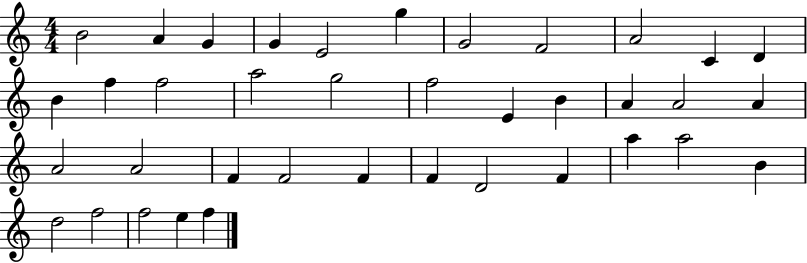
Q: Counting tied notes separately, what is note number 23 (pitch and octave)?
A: A4